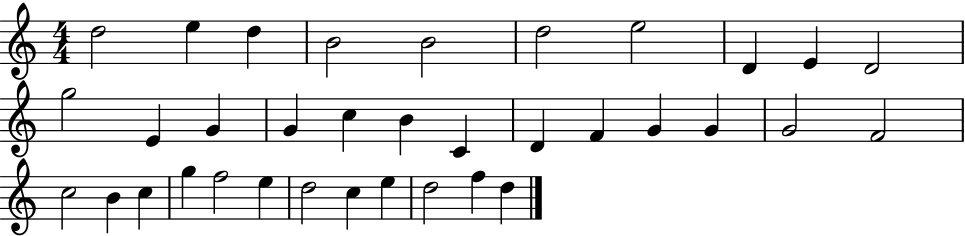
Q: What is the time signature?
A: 4/4